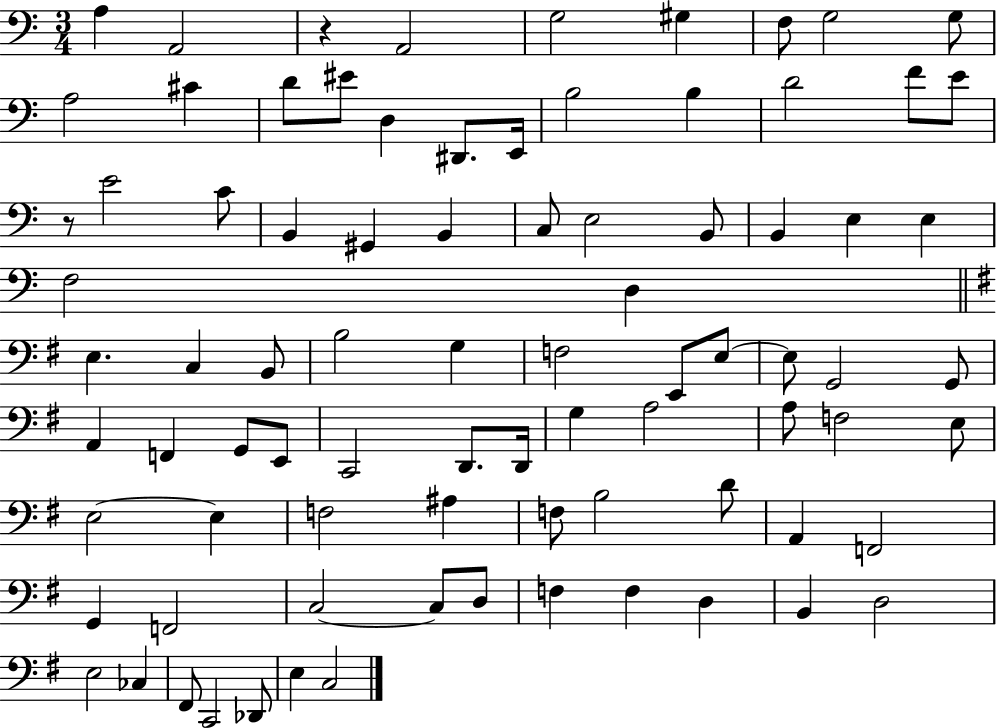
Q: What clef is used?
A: bass